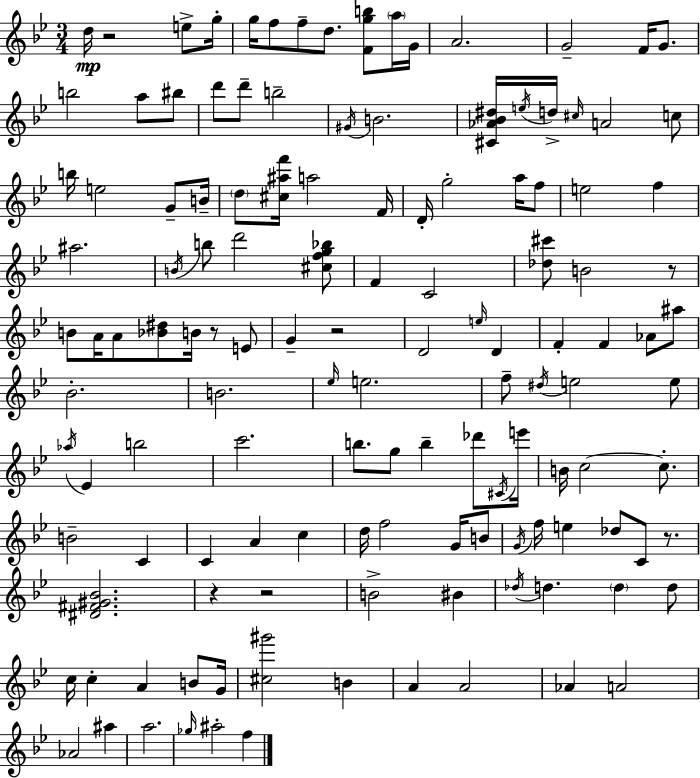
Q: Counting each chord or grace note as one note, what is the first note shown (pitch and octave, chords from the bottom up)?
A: D5